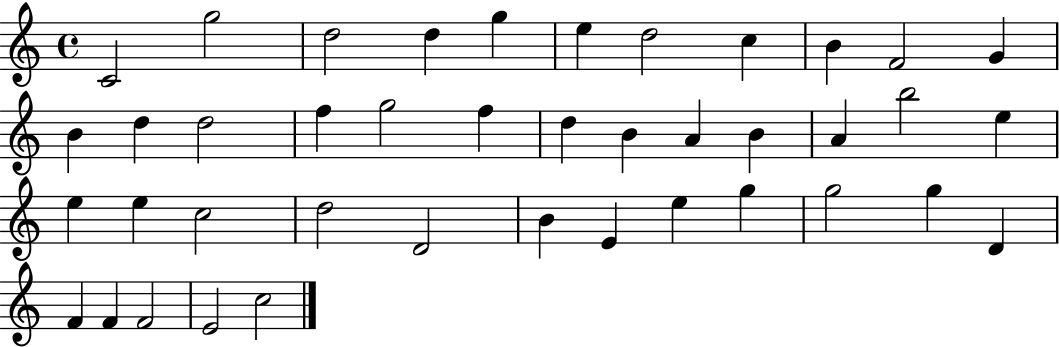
X:1
T:
M:C
L:1/8
K:C
C4 g4 | d4 d2 g2 | e2 d4 c2 | B2 F4 G2 |
B2 d2 d4 | f2 g4 f2 | d2 B2 A2 B2 | A2 b4 e2 |
e2 e2 c4 | d4 D4 | B2 E2 e2 g2 | g4 g2 D2 |
F2 F2 F4 | E4 c4 |]